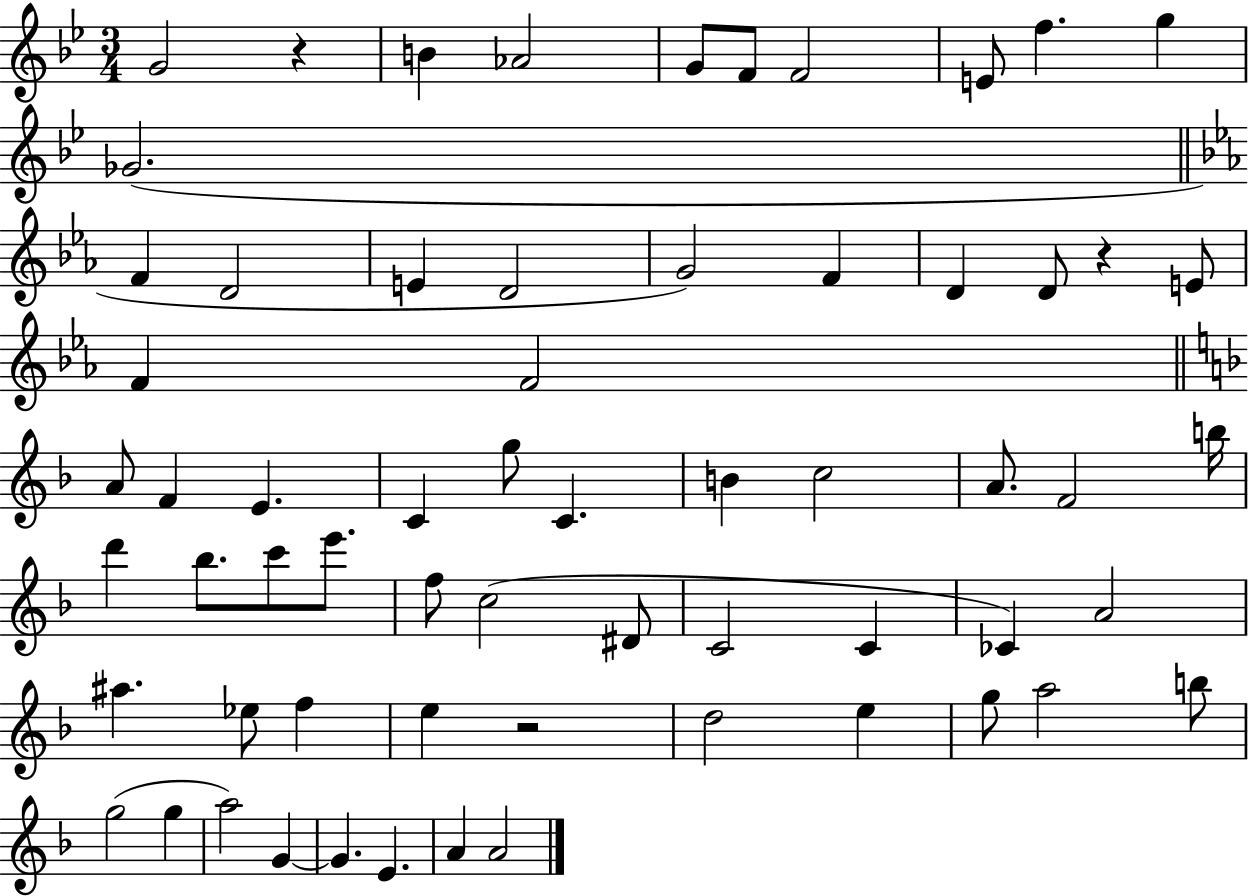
G4/h R/q B4/q Ab4/h G4/e F4/e F4/h E4/e F5/q. G5/q Gb4/h. F4/q D4/h E4/q D4/h G4/h F4/q D4/q D4/e R/q E4/e F4/q F4/h A4/e F4/q E4/q. C4/q G5/e C4/q. B4/q C5/h A4/e. F4/h B5/s D6/q Bb5/e. C6/e E6/e. F5/e C5/h D#4/e C4/h C4/q Cb4/q A4/h A#5/q. Eb5/e F5/q E5/q R/h D5/h E5/q G5/e A5/h B5/e G5/h G5/q A5/h G4/q G4/q. E4/q. A4/q A4/h